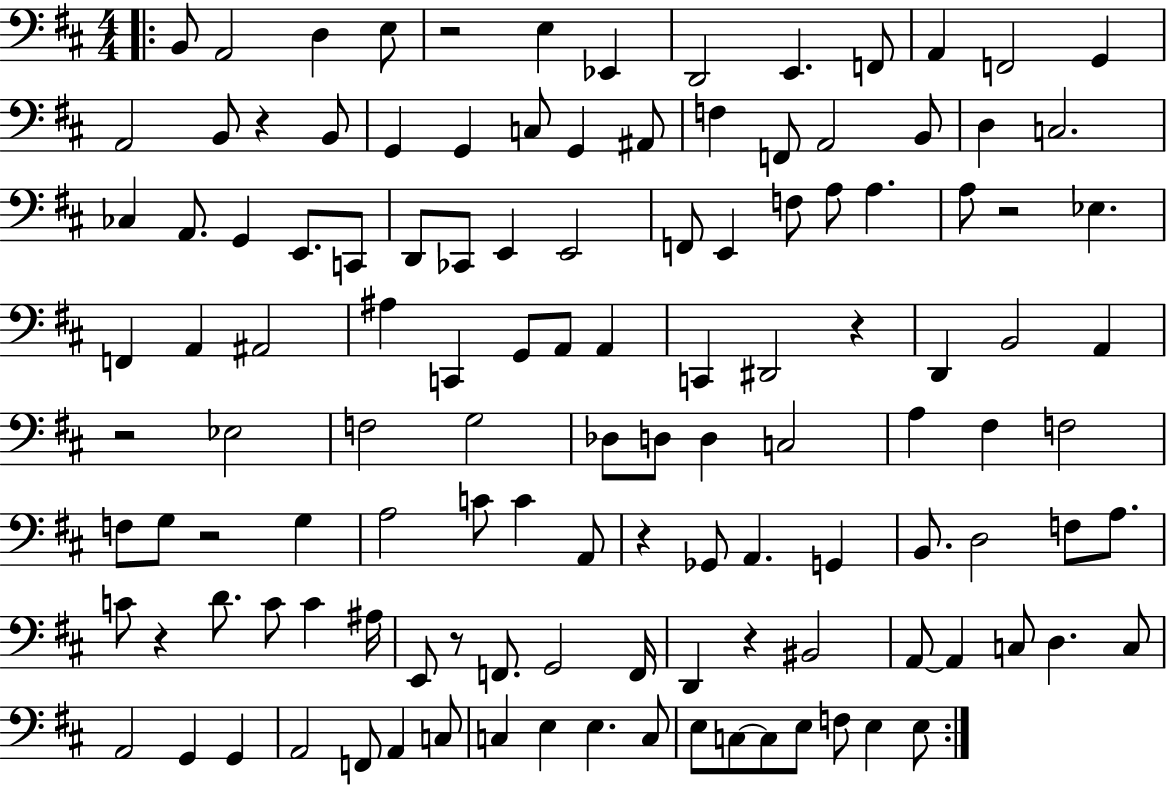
X:1
T:
M:4/4
L:1/8
K:D clef=bass
|: B,, A,,4 D,2 E, | z4 E,2 _E,,2 | D,,4 E,,3 =F,, | A,,2 =F,,4 G,,2 |
A,,4 B,, z2 B,, | G,,2 G,,2 =C, G,,2 ^A,, | =F,2 =F,, A,,4 B,, | D,2 =C,6 |
_C,2 A,,3/2 G,,2 E,,3/2 =C,, | D,, _C,, E,,2 E,,4 | =F,, E,,2 =F, A, A,3 | A, z4 _E,3 |
=F,,2 A,,2 ^A,,4 | ^A,2 =C,,2 G,, =A,, =A,,2 | =C,,2 ^D,,4 z2 | D,,2 B,,4 A,,2 |
z4 _E,4 | =F,4 G,4 | _D, =D, =D,2 =C,4 | A,2 F,2 =F,4 |
=F, G, z4 G,2 | A,4 =C =C2 A,, | z2 _G,, A,,3 =G,,2 | B,,3/2 D,4 =F, A,3/2 |
=C z2 D3/2 =C =C2 ^A,/2 | E,, z =F,,3/2 G,,4 =F,,/2 | D,,2 z2 ^B,,4 | A,,- A,,2 =C, D,3 =C, |
A,,4 G,,2 G,,2 | A,,4 =F,, A,,2 =C, | =C,2 E,2 E,3 =C, | E, =C,- =C, E, =F, E,2 E, :|